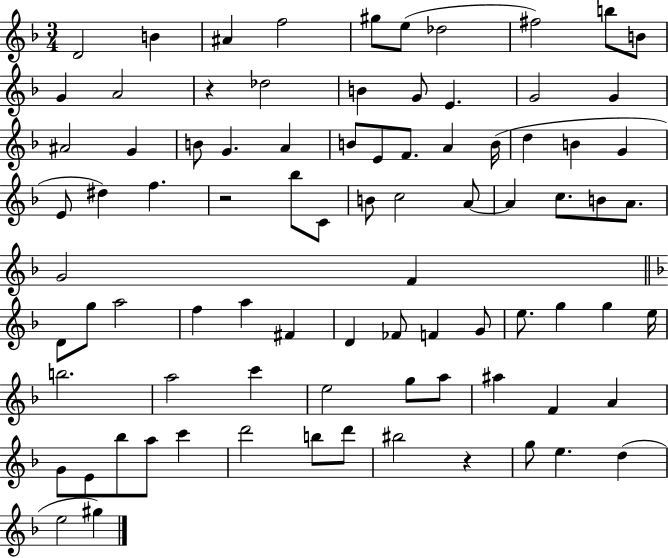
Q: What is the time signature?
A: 3/4